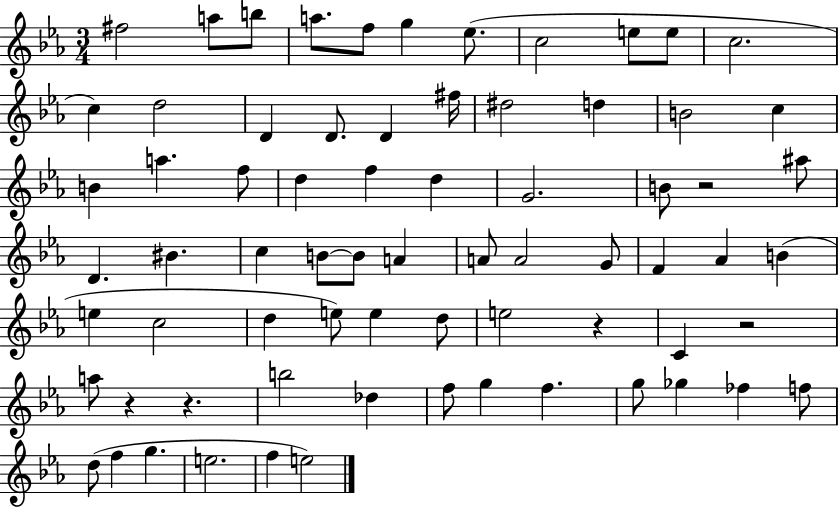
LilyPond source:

{
  \clef treble
  \numericTimeSignature
  \time 3/4
  \key ees \major
  fis''2 a''8 b''8 | a''8. f''8 g''4 ees''8.( | c''2 e''8 e''8 | c''2. | \break c''4) d''2 | d'4 d'8. d'4 fis''16 | dis''2 d''4 | b'2 c''4 | \break b'4 a''4. f''8 | d''4 f''4 d''4 | g'2. | b'8 r2 ais''8 | \break d'4. bis'4. | c''4 b'8~ b'8 a'4 | a'8 a'2 g'8 | f'4 aes'4 b'4( | \break e''4 c''2 | d''4 e''8) e''4 d''8 | e''2 r4 | c'4 r2 | \break a''8 r4 r4. | b''2 des''4 | f''8 g''4 f''4. | g''8 ges''4 fes''4 f''8 | \break d''8( f''4 g''4. | e''2. | f''4 e''2) | \bar "|."
}